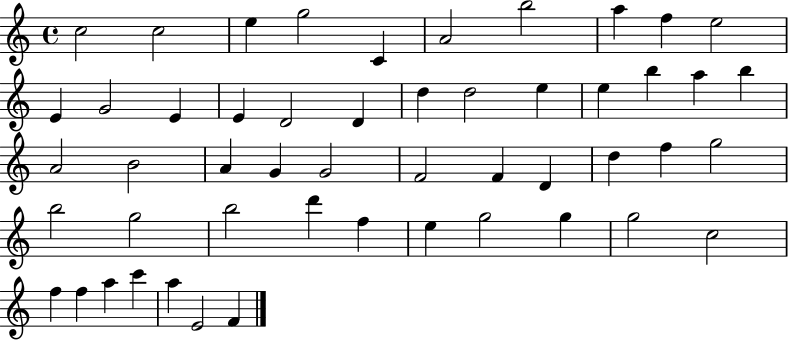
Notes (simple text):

C5/h C5/h E5/q G5/h C4/q A4/h B5/h A5/q F5/q E5/h E4/q G4/h E4/q E4/q D4/h D4/q D5/q D5/h E5/q E5/q B5/q A5/q B5/q A4/h B4/h A4/q G4/q G4/h F4/h F4/q D4/q D5/q F5/q G5/h B5/h G5/h B5/h D6/q F5/q E5/q G5/h G5/q G5/h C5/h F5/q F5/q A5/q C6/q A5/q E4/h F4/q